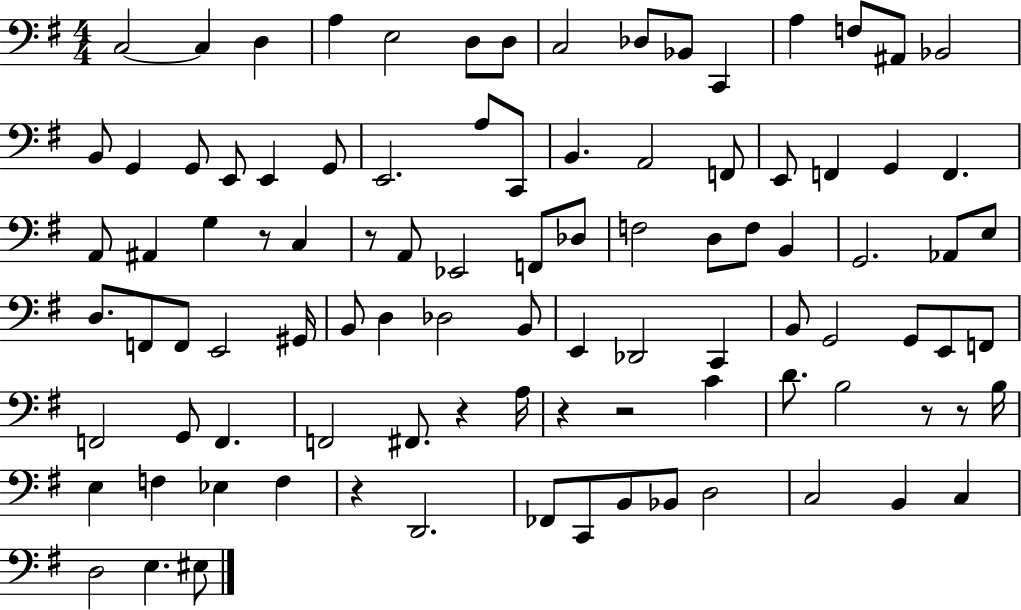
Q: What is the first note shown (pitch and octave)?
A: C3